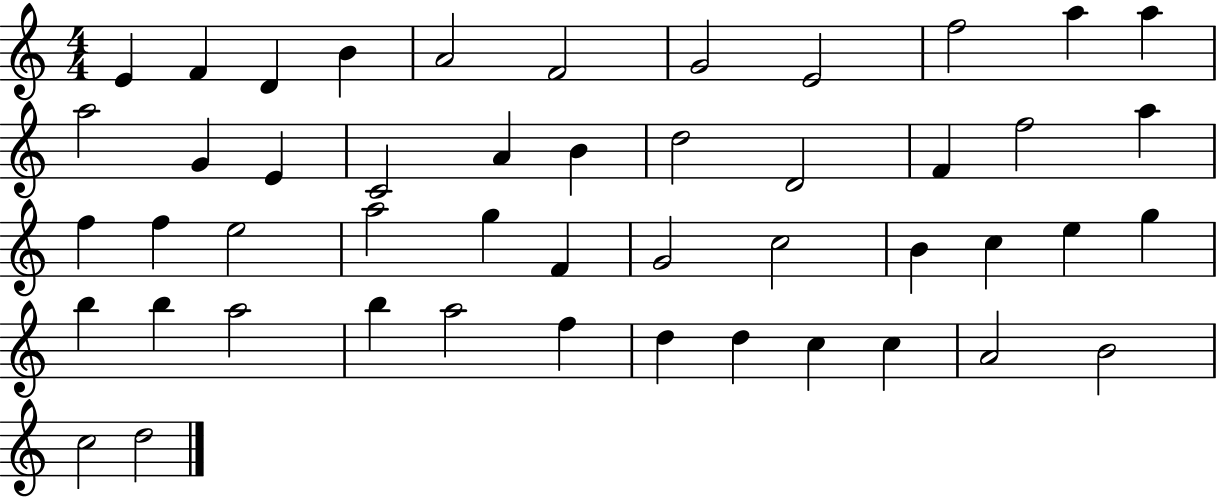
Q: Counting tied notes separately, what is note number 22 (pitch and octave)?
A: A5